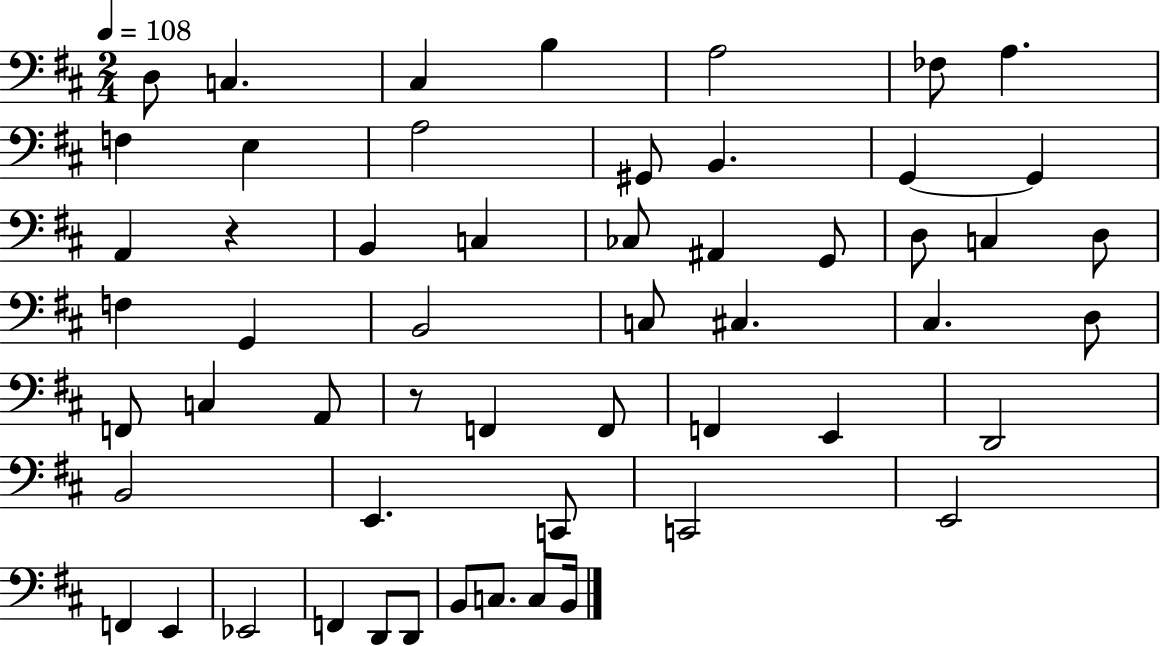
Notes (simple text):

D3/e C3/q. C#3/q B3/q A3/h Fb3/e A3/q. F3/q E3/q A3/h G#2/e B2/q. G2/q G2/q A2/q R/q B2/q C3/q Cb3/e A#2/q G2/e D3/e C3/q D3/e F3/q G2/q B2/h C3/e C#3/q. C#3/q. D3/e F2/e C3/q A2/e R/e F2/q F2/e F2/q E2/q D2/h B2/h E2/q. C2/e C2/h E2/h F2/q E2/q Eb2/h F2/q D2/e D2/e B2/e C3/e. C3/e B2/s